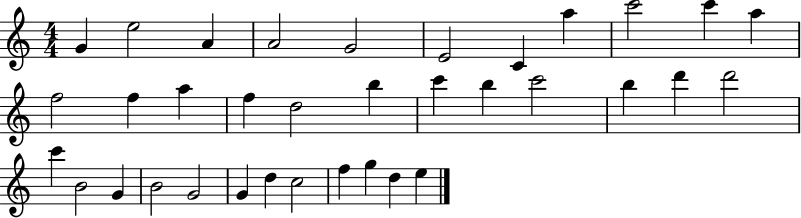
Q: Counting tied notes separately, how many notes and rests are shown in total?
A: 35